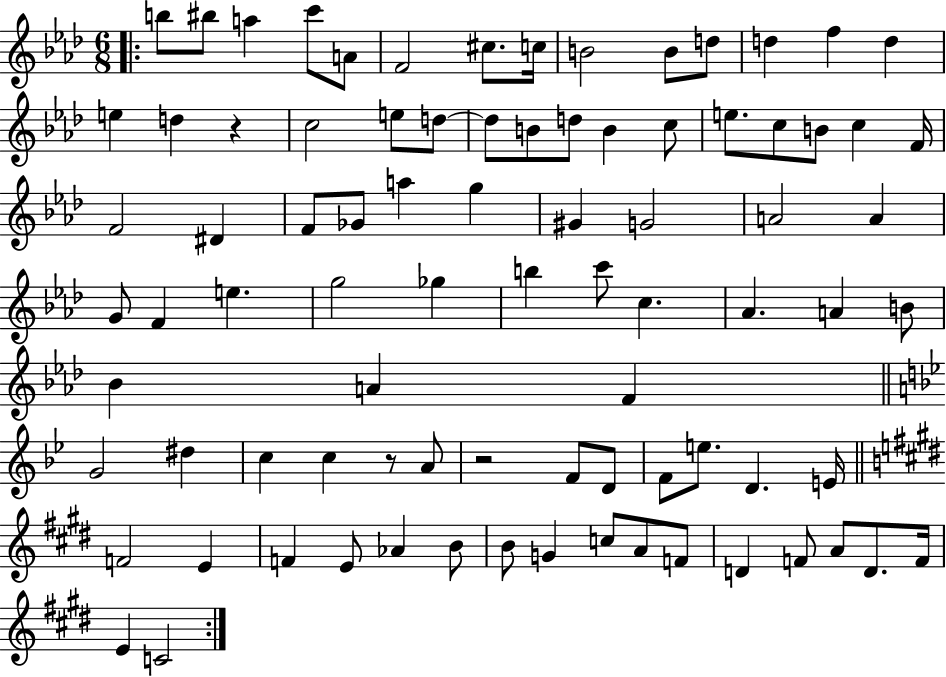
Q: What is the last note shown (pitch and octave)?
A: C4